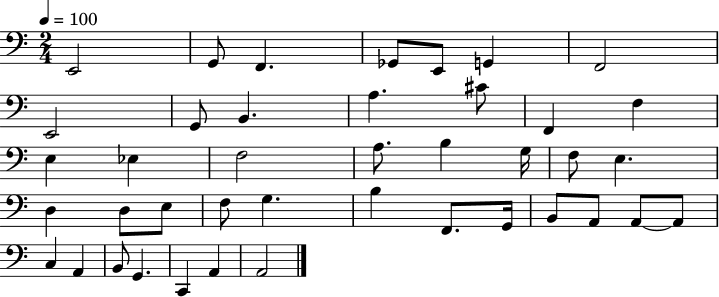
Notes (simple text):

E2/h G2/e F2/q. Gb2/e E2/e G2/q F2/h E2/h G2/e B2/q. A3/q. C#4/e F2/q F3/q E3/q Eb3/q F3/h A3/e. B3/q G3/s F3/e E3/q. D3/q D3/e E3/e F3/e G3/q. B3/q F2/e. G2/s B2/e A2/e A2/e A2/e C3/q A2/q B2/e G2/q. C2/q A2/q A2/h